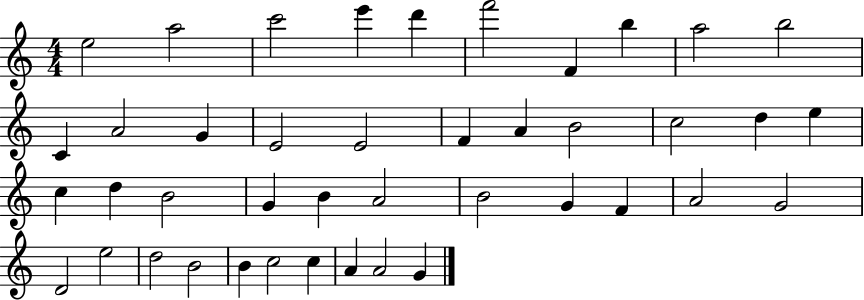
E5/h A5/h C6/h E6/q D6/q F6/h F4/q B5/q A5/h B5/h C4/q A4/h G4/q E4/h E4/h F4/q A4/q B4/h C5/h D5/q E5/q C5/q D5/q B4/h G4/q B4/q A4/h B4/h G4/q F4/q A4/h G4/h D4/h E5/h D5/h B4/h B4/q C5/h C5/q A4/q A4/h G4/q